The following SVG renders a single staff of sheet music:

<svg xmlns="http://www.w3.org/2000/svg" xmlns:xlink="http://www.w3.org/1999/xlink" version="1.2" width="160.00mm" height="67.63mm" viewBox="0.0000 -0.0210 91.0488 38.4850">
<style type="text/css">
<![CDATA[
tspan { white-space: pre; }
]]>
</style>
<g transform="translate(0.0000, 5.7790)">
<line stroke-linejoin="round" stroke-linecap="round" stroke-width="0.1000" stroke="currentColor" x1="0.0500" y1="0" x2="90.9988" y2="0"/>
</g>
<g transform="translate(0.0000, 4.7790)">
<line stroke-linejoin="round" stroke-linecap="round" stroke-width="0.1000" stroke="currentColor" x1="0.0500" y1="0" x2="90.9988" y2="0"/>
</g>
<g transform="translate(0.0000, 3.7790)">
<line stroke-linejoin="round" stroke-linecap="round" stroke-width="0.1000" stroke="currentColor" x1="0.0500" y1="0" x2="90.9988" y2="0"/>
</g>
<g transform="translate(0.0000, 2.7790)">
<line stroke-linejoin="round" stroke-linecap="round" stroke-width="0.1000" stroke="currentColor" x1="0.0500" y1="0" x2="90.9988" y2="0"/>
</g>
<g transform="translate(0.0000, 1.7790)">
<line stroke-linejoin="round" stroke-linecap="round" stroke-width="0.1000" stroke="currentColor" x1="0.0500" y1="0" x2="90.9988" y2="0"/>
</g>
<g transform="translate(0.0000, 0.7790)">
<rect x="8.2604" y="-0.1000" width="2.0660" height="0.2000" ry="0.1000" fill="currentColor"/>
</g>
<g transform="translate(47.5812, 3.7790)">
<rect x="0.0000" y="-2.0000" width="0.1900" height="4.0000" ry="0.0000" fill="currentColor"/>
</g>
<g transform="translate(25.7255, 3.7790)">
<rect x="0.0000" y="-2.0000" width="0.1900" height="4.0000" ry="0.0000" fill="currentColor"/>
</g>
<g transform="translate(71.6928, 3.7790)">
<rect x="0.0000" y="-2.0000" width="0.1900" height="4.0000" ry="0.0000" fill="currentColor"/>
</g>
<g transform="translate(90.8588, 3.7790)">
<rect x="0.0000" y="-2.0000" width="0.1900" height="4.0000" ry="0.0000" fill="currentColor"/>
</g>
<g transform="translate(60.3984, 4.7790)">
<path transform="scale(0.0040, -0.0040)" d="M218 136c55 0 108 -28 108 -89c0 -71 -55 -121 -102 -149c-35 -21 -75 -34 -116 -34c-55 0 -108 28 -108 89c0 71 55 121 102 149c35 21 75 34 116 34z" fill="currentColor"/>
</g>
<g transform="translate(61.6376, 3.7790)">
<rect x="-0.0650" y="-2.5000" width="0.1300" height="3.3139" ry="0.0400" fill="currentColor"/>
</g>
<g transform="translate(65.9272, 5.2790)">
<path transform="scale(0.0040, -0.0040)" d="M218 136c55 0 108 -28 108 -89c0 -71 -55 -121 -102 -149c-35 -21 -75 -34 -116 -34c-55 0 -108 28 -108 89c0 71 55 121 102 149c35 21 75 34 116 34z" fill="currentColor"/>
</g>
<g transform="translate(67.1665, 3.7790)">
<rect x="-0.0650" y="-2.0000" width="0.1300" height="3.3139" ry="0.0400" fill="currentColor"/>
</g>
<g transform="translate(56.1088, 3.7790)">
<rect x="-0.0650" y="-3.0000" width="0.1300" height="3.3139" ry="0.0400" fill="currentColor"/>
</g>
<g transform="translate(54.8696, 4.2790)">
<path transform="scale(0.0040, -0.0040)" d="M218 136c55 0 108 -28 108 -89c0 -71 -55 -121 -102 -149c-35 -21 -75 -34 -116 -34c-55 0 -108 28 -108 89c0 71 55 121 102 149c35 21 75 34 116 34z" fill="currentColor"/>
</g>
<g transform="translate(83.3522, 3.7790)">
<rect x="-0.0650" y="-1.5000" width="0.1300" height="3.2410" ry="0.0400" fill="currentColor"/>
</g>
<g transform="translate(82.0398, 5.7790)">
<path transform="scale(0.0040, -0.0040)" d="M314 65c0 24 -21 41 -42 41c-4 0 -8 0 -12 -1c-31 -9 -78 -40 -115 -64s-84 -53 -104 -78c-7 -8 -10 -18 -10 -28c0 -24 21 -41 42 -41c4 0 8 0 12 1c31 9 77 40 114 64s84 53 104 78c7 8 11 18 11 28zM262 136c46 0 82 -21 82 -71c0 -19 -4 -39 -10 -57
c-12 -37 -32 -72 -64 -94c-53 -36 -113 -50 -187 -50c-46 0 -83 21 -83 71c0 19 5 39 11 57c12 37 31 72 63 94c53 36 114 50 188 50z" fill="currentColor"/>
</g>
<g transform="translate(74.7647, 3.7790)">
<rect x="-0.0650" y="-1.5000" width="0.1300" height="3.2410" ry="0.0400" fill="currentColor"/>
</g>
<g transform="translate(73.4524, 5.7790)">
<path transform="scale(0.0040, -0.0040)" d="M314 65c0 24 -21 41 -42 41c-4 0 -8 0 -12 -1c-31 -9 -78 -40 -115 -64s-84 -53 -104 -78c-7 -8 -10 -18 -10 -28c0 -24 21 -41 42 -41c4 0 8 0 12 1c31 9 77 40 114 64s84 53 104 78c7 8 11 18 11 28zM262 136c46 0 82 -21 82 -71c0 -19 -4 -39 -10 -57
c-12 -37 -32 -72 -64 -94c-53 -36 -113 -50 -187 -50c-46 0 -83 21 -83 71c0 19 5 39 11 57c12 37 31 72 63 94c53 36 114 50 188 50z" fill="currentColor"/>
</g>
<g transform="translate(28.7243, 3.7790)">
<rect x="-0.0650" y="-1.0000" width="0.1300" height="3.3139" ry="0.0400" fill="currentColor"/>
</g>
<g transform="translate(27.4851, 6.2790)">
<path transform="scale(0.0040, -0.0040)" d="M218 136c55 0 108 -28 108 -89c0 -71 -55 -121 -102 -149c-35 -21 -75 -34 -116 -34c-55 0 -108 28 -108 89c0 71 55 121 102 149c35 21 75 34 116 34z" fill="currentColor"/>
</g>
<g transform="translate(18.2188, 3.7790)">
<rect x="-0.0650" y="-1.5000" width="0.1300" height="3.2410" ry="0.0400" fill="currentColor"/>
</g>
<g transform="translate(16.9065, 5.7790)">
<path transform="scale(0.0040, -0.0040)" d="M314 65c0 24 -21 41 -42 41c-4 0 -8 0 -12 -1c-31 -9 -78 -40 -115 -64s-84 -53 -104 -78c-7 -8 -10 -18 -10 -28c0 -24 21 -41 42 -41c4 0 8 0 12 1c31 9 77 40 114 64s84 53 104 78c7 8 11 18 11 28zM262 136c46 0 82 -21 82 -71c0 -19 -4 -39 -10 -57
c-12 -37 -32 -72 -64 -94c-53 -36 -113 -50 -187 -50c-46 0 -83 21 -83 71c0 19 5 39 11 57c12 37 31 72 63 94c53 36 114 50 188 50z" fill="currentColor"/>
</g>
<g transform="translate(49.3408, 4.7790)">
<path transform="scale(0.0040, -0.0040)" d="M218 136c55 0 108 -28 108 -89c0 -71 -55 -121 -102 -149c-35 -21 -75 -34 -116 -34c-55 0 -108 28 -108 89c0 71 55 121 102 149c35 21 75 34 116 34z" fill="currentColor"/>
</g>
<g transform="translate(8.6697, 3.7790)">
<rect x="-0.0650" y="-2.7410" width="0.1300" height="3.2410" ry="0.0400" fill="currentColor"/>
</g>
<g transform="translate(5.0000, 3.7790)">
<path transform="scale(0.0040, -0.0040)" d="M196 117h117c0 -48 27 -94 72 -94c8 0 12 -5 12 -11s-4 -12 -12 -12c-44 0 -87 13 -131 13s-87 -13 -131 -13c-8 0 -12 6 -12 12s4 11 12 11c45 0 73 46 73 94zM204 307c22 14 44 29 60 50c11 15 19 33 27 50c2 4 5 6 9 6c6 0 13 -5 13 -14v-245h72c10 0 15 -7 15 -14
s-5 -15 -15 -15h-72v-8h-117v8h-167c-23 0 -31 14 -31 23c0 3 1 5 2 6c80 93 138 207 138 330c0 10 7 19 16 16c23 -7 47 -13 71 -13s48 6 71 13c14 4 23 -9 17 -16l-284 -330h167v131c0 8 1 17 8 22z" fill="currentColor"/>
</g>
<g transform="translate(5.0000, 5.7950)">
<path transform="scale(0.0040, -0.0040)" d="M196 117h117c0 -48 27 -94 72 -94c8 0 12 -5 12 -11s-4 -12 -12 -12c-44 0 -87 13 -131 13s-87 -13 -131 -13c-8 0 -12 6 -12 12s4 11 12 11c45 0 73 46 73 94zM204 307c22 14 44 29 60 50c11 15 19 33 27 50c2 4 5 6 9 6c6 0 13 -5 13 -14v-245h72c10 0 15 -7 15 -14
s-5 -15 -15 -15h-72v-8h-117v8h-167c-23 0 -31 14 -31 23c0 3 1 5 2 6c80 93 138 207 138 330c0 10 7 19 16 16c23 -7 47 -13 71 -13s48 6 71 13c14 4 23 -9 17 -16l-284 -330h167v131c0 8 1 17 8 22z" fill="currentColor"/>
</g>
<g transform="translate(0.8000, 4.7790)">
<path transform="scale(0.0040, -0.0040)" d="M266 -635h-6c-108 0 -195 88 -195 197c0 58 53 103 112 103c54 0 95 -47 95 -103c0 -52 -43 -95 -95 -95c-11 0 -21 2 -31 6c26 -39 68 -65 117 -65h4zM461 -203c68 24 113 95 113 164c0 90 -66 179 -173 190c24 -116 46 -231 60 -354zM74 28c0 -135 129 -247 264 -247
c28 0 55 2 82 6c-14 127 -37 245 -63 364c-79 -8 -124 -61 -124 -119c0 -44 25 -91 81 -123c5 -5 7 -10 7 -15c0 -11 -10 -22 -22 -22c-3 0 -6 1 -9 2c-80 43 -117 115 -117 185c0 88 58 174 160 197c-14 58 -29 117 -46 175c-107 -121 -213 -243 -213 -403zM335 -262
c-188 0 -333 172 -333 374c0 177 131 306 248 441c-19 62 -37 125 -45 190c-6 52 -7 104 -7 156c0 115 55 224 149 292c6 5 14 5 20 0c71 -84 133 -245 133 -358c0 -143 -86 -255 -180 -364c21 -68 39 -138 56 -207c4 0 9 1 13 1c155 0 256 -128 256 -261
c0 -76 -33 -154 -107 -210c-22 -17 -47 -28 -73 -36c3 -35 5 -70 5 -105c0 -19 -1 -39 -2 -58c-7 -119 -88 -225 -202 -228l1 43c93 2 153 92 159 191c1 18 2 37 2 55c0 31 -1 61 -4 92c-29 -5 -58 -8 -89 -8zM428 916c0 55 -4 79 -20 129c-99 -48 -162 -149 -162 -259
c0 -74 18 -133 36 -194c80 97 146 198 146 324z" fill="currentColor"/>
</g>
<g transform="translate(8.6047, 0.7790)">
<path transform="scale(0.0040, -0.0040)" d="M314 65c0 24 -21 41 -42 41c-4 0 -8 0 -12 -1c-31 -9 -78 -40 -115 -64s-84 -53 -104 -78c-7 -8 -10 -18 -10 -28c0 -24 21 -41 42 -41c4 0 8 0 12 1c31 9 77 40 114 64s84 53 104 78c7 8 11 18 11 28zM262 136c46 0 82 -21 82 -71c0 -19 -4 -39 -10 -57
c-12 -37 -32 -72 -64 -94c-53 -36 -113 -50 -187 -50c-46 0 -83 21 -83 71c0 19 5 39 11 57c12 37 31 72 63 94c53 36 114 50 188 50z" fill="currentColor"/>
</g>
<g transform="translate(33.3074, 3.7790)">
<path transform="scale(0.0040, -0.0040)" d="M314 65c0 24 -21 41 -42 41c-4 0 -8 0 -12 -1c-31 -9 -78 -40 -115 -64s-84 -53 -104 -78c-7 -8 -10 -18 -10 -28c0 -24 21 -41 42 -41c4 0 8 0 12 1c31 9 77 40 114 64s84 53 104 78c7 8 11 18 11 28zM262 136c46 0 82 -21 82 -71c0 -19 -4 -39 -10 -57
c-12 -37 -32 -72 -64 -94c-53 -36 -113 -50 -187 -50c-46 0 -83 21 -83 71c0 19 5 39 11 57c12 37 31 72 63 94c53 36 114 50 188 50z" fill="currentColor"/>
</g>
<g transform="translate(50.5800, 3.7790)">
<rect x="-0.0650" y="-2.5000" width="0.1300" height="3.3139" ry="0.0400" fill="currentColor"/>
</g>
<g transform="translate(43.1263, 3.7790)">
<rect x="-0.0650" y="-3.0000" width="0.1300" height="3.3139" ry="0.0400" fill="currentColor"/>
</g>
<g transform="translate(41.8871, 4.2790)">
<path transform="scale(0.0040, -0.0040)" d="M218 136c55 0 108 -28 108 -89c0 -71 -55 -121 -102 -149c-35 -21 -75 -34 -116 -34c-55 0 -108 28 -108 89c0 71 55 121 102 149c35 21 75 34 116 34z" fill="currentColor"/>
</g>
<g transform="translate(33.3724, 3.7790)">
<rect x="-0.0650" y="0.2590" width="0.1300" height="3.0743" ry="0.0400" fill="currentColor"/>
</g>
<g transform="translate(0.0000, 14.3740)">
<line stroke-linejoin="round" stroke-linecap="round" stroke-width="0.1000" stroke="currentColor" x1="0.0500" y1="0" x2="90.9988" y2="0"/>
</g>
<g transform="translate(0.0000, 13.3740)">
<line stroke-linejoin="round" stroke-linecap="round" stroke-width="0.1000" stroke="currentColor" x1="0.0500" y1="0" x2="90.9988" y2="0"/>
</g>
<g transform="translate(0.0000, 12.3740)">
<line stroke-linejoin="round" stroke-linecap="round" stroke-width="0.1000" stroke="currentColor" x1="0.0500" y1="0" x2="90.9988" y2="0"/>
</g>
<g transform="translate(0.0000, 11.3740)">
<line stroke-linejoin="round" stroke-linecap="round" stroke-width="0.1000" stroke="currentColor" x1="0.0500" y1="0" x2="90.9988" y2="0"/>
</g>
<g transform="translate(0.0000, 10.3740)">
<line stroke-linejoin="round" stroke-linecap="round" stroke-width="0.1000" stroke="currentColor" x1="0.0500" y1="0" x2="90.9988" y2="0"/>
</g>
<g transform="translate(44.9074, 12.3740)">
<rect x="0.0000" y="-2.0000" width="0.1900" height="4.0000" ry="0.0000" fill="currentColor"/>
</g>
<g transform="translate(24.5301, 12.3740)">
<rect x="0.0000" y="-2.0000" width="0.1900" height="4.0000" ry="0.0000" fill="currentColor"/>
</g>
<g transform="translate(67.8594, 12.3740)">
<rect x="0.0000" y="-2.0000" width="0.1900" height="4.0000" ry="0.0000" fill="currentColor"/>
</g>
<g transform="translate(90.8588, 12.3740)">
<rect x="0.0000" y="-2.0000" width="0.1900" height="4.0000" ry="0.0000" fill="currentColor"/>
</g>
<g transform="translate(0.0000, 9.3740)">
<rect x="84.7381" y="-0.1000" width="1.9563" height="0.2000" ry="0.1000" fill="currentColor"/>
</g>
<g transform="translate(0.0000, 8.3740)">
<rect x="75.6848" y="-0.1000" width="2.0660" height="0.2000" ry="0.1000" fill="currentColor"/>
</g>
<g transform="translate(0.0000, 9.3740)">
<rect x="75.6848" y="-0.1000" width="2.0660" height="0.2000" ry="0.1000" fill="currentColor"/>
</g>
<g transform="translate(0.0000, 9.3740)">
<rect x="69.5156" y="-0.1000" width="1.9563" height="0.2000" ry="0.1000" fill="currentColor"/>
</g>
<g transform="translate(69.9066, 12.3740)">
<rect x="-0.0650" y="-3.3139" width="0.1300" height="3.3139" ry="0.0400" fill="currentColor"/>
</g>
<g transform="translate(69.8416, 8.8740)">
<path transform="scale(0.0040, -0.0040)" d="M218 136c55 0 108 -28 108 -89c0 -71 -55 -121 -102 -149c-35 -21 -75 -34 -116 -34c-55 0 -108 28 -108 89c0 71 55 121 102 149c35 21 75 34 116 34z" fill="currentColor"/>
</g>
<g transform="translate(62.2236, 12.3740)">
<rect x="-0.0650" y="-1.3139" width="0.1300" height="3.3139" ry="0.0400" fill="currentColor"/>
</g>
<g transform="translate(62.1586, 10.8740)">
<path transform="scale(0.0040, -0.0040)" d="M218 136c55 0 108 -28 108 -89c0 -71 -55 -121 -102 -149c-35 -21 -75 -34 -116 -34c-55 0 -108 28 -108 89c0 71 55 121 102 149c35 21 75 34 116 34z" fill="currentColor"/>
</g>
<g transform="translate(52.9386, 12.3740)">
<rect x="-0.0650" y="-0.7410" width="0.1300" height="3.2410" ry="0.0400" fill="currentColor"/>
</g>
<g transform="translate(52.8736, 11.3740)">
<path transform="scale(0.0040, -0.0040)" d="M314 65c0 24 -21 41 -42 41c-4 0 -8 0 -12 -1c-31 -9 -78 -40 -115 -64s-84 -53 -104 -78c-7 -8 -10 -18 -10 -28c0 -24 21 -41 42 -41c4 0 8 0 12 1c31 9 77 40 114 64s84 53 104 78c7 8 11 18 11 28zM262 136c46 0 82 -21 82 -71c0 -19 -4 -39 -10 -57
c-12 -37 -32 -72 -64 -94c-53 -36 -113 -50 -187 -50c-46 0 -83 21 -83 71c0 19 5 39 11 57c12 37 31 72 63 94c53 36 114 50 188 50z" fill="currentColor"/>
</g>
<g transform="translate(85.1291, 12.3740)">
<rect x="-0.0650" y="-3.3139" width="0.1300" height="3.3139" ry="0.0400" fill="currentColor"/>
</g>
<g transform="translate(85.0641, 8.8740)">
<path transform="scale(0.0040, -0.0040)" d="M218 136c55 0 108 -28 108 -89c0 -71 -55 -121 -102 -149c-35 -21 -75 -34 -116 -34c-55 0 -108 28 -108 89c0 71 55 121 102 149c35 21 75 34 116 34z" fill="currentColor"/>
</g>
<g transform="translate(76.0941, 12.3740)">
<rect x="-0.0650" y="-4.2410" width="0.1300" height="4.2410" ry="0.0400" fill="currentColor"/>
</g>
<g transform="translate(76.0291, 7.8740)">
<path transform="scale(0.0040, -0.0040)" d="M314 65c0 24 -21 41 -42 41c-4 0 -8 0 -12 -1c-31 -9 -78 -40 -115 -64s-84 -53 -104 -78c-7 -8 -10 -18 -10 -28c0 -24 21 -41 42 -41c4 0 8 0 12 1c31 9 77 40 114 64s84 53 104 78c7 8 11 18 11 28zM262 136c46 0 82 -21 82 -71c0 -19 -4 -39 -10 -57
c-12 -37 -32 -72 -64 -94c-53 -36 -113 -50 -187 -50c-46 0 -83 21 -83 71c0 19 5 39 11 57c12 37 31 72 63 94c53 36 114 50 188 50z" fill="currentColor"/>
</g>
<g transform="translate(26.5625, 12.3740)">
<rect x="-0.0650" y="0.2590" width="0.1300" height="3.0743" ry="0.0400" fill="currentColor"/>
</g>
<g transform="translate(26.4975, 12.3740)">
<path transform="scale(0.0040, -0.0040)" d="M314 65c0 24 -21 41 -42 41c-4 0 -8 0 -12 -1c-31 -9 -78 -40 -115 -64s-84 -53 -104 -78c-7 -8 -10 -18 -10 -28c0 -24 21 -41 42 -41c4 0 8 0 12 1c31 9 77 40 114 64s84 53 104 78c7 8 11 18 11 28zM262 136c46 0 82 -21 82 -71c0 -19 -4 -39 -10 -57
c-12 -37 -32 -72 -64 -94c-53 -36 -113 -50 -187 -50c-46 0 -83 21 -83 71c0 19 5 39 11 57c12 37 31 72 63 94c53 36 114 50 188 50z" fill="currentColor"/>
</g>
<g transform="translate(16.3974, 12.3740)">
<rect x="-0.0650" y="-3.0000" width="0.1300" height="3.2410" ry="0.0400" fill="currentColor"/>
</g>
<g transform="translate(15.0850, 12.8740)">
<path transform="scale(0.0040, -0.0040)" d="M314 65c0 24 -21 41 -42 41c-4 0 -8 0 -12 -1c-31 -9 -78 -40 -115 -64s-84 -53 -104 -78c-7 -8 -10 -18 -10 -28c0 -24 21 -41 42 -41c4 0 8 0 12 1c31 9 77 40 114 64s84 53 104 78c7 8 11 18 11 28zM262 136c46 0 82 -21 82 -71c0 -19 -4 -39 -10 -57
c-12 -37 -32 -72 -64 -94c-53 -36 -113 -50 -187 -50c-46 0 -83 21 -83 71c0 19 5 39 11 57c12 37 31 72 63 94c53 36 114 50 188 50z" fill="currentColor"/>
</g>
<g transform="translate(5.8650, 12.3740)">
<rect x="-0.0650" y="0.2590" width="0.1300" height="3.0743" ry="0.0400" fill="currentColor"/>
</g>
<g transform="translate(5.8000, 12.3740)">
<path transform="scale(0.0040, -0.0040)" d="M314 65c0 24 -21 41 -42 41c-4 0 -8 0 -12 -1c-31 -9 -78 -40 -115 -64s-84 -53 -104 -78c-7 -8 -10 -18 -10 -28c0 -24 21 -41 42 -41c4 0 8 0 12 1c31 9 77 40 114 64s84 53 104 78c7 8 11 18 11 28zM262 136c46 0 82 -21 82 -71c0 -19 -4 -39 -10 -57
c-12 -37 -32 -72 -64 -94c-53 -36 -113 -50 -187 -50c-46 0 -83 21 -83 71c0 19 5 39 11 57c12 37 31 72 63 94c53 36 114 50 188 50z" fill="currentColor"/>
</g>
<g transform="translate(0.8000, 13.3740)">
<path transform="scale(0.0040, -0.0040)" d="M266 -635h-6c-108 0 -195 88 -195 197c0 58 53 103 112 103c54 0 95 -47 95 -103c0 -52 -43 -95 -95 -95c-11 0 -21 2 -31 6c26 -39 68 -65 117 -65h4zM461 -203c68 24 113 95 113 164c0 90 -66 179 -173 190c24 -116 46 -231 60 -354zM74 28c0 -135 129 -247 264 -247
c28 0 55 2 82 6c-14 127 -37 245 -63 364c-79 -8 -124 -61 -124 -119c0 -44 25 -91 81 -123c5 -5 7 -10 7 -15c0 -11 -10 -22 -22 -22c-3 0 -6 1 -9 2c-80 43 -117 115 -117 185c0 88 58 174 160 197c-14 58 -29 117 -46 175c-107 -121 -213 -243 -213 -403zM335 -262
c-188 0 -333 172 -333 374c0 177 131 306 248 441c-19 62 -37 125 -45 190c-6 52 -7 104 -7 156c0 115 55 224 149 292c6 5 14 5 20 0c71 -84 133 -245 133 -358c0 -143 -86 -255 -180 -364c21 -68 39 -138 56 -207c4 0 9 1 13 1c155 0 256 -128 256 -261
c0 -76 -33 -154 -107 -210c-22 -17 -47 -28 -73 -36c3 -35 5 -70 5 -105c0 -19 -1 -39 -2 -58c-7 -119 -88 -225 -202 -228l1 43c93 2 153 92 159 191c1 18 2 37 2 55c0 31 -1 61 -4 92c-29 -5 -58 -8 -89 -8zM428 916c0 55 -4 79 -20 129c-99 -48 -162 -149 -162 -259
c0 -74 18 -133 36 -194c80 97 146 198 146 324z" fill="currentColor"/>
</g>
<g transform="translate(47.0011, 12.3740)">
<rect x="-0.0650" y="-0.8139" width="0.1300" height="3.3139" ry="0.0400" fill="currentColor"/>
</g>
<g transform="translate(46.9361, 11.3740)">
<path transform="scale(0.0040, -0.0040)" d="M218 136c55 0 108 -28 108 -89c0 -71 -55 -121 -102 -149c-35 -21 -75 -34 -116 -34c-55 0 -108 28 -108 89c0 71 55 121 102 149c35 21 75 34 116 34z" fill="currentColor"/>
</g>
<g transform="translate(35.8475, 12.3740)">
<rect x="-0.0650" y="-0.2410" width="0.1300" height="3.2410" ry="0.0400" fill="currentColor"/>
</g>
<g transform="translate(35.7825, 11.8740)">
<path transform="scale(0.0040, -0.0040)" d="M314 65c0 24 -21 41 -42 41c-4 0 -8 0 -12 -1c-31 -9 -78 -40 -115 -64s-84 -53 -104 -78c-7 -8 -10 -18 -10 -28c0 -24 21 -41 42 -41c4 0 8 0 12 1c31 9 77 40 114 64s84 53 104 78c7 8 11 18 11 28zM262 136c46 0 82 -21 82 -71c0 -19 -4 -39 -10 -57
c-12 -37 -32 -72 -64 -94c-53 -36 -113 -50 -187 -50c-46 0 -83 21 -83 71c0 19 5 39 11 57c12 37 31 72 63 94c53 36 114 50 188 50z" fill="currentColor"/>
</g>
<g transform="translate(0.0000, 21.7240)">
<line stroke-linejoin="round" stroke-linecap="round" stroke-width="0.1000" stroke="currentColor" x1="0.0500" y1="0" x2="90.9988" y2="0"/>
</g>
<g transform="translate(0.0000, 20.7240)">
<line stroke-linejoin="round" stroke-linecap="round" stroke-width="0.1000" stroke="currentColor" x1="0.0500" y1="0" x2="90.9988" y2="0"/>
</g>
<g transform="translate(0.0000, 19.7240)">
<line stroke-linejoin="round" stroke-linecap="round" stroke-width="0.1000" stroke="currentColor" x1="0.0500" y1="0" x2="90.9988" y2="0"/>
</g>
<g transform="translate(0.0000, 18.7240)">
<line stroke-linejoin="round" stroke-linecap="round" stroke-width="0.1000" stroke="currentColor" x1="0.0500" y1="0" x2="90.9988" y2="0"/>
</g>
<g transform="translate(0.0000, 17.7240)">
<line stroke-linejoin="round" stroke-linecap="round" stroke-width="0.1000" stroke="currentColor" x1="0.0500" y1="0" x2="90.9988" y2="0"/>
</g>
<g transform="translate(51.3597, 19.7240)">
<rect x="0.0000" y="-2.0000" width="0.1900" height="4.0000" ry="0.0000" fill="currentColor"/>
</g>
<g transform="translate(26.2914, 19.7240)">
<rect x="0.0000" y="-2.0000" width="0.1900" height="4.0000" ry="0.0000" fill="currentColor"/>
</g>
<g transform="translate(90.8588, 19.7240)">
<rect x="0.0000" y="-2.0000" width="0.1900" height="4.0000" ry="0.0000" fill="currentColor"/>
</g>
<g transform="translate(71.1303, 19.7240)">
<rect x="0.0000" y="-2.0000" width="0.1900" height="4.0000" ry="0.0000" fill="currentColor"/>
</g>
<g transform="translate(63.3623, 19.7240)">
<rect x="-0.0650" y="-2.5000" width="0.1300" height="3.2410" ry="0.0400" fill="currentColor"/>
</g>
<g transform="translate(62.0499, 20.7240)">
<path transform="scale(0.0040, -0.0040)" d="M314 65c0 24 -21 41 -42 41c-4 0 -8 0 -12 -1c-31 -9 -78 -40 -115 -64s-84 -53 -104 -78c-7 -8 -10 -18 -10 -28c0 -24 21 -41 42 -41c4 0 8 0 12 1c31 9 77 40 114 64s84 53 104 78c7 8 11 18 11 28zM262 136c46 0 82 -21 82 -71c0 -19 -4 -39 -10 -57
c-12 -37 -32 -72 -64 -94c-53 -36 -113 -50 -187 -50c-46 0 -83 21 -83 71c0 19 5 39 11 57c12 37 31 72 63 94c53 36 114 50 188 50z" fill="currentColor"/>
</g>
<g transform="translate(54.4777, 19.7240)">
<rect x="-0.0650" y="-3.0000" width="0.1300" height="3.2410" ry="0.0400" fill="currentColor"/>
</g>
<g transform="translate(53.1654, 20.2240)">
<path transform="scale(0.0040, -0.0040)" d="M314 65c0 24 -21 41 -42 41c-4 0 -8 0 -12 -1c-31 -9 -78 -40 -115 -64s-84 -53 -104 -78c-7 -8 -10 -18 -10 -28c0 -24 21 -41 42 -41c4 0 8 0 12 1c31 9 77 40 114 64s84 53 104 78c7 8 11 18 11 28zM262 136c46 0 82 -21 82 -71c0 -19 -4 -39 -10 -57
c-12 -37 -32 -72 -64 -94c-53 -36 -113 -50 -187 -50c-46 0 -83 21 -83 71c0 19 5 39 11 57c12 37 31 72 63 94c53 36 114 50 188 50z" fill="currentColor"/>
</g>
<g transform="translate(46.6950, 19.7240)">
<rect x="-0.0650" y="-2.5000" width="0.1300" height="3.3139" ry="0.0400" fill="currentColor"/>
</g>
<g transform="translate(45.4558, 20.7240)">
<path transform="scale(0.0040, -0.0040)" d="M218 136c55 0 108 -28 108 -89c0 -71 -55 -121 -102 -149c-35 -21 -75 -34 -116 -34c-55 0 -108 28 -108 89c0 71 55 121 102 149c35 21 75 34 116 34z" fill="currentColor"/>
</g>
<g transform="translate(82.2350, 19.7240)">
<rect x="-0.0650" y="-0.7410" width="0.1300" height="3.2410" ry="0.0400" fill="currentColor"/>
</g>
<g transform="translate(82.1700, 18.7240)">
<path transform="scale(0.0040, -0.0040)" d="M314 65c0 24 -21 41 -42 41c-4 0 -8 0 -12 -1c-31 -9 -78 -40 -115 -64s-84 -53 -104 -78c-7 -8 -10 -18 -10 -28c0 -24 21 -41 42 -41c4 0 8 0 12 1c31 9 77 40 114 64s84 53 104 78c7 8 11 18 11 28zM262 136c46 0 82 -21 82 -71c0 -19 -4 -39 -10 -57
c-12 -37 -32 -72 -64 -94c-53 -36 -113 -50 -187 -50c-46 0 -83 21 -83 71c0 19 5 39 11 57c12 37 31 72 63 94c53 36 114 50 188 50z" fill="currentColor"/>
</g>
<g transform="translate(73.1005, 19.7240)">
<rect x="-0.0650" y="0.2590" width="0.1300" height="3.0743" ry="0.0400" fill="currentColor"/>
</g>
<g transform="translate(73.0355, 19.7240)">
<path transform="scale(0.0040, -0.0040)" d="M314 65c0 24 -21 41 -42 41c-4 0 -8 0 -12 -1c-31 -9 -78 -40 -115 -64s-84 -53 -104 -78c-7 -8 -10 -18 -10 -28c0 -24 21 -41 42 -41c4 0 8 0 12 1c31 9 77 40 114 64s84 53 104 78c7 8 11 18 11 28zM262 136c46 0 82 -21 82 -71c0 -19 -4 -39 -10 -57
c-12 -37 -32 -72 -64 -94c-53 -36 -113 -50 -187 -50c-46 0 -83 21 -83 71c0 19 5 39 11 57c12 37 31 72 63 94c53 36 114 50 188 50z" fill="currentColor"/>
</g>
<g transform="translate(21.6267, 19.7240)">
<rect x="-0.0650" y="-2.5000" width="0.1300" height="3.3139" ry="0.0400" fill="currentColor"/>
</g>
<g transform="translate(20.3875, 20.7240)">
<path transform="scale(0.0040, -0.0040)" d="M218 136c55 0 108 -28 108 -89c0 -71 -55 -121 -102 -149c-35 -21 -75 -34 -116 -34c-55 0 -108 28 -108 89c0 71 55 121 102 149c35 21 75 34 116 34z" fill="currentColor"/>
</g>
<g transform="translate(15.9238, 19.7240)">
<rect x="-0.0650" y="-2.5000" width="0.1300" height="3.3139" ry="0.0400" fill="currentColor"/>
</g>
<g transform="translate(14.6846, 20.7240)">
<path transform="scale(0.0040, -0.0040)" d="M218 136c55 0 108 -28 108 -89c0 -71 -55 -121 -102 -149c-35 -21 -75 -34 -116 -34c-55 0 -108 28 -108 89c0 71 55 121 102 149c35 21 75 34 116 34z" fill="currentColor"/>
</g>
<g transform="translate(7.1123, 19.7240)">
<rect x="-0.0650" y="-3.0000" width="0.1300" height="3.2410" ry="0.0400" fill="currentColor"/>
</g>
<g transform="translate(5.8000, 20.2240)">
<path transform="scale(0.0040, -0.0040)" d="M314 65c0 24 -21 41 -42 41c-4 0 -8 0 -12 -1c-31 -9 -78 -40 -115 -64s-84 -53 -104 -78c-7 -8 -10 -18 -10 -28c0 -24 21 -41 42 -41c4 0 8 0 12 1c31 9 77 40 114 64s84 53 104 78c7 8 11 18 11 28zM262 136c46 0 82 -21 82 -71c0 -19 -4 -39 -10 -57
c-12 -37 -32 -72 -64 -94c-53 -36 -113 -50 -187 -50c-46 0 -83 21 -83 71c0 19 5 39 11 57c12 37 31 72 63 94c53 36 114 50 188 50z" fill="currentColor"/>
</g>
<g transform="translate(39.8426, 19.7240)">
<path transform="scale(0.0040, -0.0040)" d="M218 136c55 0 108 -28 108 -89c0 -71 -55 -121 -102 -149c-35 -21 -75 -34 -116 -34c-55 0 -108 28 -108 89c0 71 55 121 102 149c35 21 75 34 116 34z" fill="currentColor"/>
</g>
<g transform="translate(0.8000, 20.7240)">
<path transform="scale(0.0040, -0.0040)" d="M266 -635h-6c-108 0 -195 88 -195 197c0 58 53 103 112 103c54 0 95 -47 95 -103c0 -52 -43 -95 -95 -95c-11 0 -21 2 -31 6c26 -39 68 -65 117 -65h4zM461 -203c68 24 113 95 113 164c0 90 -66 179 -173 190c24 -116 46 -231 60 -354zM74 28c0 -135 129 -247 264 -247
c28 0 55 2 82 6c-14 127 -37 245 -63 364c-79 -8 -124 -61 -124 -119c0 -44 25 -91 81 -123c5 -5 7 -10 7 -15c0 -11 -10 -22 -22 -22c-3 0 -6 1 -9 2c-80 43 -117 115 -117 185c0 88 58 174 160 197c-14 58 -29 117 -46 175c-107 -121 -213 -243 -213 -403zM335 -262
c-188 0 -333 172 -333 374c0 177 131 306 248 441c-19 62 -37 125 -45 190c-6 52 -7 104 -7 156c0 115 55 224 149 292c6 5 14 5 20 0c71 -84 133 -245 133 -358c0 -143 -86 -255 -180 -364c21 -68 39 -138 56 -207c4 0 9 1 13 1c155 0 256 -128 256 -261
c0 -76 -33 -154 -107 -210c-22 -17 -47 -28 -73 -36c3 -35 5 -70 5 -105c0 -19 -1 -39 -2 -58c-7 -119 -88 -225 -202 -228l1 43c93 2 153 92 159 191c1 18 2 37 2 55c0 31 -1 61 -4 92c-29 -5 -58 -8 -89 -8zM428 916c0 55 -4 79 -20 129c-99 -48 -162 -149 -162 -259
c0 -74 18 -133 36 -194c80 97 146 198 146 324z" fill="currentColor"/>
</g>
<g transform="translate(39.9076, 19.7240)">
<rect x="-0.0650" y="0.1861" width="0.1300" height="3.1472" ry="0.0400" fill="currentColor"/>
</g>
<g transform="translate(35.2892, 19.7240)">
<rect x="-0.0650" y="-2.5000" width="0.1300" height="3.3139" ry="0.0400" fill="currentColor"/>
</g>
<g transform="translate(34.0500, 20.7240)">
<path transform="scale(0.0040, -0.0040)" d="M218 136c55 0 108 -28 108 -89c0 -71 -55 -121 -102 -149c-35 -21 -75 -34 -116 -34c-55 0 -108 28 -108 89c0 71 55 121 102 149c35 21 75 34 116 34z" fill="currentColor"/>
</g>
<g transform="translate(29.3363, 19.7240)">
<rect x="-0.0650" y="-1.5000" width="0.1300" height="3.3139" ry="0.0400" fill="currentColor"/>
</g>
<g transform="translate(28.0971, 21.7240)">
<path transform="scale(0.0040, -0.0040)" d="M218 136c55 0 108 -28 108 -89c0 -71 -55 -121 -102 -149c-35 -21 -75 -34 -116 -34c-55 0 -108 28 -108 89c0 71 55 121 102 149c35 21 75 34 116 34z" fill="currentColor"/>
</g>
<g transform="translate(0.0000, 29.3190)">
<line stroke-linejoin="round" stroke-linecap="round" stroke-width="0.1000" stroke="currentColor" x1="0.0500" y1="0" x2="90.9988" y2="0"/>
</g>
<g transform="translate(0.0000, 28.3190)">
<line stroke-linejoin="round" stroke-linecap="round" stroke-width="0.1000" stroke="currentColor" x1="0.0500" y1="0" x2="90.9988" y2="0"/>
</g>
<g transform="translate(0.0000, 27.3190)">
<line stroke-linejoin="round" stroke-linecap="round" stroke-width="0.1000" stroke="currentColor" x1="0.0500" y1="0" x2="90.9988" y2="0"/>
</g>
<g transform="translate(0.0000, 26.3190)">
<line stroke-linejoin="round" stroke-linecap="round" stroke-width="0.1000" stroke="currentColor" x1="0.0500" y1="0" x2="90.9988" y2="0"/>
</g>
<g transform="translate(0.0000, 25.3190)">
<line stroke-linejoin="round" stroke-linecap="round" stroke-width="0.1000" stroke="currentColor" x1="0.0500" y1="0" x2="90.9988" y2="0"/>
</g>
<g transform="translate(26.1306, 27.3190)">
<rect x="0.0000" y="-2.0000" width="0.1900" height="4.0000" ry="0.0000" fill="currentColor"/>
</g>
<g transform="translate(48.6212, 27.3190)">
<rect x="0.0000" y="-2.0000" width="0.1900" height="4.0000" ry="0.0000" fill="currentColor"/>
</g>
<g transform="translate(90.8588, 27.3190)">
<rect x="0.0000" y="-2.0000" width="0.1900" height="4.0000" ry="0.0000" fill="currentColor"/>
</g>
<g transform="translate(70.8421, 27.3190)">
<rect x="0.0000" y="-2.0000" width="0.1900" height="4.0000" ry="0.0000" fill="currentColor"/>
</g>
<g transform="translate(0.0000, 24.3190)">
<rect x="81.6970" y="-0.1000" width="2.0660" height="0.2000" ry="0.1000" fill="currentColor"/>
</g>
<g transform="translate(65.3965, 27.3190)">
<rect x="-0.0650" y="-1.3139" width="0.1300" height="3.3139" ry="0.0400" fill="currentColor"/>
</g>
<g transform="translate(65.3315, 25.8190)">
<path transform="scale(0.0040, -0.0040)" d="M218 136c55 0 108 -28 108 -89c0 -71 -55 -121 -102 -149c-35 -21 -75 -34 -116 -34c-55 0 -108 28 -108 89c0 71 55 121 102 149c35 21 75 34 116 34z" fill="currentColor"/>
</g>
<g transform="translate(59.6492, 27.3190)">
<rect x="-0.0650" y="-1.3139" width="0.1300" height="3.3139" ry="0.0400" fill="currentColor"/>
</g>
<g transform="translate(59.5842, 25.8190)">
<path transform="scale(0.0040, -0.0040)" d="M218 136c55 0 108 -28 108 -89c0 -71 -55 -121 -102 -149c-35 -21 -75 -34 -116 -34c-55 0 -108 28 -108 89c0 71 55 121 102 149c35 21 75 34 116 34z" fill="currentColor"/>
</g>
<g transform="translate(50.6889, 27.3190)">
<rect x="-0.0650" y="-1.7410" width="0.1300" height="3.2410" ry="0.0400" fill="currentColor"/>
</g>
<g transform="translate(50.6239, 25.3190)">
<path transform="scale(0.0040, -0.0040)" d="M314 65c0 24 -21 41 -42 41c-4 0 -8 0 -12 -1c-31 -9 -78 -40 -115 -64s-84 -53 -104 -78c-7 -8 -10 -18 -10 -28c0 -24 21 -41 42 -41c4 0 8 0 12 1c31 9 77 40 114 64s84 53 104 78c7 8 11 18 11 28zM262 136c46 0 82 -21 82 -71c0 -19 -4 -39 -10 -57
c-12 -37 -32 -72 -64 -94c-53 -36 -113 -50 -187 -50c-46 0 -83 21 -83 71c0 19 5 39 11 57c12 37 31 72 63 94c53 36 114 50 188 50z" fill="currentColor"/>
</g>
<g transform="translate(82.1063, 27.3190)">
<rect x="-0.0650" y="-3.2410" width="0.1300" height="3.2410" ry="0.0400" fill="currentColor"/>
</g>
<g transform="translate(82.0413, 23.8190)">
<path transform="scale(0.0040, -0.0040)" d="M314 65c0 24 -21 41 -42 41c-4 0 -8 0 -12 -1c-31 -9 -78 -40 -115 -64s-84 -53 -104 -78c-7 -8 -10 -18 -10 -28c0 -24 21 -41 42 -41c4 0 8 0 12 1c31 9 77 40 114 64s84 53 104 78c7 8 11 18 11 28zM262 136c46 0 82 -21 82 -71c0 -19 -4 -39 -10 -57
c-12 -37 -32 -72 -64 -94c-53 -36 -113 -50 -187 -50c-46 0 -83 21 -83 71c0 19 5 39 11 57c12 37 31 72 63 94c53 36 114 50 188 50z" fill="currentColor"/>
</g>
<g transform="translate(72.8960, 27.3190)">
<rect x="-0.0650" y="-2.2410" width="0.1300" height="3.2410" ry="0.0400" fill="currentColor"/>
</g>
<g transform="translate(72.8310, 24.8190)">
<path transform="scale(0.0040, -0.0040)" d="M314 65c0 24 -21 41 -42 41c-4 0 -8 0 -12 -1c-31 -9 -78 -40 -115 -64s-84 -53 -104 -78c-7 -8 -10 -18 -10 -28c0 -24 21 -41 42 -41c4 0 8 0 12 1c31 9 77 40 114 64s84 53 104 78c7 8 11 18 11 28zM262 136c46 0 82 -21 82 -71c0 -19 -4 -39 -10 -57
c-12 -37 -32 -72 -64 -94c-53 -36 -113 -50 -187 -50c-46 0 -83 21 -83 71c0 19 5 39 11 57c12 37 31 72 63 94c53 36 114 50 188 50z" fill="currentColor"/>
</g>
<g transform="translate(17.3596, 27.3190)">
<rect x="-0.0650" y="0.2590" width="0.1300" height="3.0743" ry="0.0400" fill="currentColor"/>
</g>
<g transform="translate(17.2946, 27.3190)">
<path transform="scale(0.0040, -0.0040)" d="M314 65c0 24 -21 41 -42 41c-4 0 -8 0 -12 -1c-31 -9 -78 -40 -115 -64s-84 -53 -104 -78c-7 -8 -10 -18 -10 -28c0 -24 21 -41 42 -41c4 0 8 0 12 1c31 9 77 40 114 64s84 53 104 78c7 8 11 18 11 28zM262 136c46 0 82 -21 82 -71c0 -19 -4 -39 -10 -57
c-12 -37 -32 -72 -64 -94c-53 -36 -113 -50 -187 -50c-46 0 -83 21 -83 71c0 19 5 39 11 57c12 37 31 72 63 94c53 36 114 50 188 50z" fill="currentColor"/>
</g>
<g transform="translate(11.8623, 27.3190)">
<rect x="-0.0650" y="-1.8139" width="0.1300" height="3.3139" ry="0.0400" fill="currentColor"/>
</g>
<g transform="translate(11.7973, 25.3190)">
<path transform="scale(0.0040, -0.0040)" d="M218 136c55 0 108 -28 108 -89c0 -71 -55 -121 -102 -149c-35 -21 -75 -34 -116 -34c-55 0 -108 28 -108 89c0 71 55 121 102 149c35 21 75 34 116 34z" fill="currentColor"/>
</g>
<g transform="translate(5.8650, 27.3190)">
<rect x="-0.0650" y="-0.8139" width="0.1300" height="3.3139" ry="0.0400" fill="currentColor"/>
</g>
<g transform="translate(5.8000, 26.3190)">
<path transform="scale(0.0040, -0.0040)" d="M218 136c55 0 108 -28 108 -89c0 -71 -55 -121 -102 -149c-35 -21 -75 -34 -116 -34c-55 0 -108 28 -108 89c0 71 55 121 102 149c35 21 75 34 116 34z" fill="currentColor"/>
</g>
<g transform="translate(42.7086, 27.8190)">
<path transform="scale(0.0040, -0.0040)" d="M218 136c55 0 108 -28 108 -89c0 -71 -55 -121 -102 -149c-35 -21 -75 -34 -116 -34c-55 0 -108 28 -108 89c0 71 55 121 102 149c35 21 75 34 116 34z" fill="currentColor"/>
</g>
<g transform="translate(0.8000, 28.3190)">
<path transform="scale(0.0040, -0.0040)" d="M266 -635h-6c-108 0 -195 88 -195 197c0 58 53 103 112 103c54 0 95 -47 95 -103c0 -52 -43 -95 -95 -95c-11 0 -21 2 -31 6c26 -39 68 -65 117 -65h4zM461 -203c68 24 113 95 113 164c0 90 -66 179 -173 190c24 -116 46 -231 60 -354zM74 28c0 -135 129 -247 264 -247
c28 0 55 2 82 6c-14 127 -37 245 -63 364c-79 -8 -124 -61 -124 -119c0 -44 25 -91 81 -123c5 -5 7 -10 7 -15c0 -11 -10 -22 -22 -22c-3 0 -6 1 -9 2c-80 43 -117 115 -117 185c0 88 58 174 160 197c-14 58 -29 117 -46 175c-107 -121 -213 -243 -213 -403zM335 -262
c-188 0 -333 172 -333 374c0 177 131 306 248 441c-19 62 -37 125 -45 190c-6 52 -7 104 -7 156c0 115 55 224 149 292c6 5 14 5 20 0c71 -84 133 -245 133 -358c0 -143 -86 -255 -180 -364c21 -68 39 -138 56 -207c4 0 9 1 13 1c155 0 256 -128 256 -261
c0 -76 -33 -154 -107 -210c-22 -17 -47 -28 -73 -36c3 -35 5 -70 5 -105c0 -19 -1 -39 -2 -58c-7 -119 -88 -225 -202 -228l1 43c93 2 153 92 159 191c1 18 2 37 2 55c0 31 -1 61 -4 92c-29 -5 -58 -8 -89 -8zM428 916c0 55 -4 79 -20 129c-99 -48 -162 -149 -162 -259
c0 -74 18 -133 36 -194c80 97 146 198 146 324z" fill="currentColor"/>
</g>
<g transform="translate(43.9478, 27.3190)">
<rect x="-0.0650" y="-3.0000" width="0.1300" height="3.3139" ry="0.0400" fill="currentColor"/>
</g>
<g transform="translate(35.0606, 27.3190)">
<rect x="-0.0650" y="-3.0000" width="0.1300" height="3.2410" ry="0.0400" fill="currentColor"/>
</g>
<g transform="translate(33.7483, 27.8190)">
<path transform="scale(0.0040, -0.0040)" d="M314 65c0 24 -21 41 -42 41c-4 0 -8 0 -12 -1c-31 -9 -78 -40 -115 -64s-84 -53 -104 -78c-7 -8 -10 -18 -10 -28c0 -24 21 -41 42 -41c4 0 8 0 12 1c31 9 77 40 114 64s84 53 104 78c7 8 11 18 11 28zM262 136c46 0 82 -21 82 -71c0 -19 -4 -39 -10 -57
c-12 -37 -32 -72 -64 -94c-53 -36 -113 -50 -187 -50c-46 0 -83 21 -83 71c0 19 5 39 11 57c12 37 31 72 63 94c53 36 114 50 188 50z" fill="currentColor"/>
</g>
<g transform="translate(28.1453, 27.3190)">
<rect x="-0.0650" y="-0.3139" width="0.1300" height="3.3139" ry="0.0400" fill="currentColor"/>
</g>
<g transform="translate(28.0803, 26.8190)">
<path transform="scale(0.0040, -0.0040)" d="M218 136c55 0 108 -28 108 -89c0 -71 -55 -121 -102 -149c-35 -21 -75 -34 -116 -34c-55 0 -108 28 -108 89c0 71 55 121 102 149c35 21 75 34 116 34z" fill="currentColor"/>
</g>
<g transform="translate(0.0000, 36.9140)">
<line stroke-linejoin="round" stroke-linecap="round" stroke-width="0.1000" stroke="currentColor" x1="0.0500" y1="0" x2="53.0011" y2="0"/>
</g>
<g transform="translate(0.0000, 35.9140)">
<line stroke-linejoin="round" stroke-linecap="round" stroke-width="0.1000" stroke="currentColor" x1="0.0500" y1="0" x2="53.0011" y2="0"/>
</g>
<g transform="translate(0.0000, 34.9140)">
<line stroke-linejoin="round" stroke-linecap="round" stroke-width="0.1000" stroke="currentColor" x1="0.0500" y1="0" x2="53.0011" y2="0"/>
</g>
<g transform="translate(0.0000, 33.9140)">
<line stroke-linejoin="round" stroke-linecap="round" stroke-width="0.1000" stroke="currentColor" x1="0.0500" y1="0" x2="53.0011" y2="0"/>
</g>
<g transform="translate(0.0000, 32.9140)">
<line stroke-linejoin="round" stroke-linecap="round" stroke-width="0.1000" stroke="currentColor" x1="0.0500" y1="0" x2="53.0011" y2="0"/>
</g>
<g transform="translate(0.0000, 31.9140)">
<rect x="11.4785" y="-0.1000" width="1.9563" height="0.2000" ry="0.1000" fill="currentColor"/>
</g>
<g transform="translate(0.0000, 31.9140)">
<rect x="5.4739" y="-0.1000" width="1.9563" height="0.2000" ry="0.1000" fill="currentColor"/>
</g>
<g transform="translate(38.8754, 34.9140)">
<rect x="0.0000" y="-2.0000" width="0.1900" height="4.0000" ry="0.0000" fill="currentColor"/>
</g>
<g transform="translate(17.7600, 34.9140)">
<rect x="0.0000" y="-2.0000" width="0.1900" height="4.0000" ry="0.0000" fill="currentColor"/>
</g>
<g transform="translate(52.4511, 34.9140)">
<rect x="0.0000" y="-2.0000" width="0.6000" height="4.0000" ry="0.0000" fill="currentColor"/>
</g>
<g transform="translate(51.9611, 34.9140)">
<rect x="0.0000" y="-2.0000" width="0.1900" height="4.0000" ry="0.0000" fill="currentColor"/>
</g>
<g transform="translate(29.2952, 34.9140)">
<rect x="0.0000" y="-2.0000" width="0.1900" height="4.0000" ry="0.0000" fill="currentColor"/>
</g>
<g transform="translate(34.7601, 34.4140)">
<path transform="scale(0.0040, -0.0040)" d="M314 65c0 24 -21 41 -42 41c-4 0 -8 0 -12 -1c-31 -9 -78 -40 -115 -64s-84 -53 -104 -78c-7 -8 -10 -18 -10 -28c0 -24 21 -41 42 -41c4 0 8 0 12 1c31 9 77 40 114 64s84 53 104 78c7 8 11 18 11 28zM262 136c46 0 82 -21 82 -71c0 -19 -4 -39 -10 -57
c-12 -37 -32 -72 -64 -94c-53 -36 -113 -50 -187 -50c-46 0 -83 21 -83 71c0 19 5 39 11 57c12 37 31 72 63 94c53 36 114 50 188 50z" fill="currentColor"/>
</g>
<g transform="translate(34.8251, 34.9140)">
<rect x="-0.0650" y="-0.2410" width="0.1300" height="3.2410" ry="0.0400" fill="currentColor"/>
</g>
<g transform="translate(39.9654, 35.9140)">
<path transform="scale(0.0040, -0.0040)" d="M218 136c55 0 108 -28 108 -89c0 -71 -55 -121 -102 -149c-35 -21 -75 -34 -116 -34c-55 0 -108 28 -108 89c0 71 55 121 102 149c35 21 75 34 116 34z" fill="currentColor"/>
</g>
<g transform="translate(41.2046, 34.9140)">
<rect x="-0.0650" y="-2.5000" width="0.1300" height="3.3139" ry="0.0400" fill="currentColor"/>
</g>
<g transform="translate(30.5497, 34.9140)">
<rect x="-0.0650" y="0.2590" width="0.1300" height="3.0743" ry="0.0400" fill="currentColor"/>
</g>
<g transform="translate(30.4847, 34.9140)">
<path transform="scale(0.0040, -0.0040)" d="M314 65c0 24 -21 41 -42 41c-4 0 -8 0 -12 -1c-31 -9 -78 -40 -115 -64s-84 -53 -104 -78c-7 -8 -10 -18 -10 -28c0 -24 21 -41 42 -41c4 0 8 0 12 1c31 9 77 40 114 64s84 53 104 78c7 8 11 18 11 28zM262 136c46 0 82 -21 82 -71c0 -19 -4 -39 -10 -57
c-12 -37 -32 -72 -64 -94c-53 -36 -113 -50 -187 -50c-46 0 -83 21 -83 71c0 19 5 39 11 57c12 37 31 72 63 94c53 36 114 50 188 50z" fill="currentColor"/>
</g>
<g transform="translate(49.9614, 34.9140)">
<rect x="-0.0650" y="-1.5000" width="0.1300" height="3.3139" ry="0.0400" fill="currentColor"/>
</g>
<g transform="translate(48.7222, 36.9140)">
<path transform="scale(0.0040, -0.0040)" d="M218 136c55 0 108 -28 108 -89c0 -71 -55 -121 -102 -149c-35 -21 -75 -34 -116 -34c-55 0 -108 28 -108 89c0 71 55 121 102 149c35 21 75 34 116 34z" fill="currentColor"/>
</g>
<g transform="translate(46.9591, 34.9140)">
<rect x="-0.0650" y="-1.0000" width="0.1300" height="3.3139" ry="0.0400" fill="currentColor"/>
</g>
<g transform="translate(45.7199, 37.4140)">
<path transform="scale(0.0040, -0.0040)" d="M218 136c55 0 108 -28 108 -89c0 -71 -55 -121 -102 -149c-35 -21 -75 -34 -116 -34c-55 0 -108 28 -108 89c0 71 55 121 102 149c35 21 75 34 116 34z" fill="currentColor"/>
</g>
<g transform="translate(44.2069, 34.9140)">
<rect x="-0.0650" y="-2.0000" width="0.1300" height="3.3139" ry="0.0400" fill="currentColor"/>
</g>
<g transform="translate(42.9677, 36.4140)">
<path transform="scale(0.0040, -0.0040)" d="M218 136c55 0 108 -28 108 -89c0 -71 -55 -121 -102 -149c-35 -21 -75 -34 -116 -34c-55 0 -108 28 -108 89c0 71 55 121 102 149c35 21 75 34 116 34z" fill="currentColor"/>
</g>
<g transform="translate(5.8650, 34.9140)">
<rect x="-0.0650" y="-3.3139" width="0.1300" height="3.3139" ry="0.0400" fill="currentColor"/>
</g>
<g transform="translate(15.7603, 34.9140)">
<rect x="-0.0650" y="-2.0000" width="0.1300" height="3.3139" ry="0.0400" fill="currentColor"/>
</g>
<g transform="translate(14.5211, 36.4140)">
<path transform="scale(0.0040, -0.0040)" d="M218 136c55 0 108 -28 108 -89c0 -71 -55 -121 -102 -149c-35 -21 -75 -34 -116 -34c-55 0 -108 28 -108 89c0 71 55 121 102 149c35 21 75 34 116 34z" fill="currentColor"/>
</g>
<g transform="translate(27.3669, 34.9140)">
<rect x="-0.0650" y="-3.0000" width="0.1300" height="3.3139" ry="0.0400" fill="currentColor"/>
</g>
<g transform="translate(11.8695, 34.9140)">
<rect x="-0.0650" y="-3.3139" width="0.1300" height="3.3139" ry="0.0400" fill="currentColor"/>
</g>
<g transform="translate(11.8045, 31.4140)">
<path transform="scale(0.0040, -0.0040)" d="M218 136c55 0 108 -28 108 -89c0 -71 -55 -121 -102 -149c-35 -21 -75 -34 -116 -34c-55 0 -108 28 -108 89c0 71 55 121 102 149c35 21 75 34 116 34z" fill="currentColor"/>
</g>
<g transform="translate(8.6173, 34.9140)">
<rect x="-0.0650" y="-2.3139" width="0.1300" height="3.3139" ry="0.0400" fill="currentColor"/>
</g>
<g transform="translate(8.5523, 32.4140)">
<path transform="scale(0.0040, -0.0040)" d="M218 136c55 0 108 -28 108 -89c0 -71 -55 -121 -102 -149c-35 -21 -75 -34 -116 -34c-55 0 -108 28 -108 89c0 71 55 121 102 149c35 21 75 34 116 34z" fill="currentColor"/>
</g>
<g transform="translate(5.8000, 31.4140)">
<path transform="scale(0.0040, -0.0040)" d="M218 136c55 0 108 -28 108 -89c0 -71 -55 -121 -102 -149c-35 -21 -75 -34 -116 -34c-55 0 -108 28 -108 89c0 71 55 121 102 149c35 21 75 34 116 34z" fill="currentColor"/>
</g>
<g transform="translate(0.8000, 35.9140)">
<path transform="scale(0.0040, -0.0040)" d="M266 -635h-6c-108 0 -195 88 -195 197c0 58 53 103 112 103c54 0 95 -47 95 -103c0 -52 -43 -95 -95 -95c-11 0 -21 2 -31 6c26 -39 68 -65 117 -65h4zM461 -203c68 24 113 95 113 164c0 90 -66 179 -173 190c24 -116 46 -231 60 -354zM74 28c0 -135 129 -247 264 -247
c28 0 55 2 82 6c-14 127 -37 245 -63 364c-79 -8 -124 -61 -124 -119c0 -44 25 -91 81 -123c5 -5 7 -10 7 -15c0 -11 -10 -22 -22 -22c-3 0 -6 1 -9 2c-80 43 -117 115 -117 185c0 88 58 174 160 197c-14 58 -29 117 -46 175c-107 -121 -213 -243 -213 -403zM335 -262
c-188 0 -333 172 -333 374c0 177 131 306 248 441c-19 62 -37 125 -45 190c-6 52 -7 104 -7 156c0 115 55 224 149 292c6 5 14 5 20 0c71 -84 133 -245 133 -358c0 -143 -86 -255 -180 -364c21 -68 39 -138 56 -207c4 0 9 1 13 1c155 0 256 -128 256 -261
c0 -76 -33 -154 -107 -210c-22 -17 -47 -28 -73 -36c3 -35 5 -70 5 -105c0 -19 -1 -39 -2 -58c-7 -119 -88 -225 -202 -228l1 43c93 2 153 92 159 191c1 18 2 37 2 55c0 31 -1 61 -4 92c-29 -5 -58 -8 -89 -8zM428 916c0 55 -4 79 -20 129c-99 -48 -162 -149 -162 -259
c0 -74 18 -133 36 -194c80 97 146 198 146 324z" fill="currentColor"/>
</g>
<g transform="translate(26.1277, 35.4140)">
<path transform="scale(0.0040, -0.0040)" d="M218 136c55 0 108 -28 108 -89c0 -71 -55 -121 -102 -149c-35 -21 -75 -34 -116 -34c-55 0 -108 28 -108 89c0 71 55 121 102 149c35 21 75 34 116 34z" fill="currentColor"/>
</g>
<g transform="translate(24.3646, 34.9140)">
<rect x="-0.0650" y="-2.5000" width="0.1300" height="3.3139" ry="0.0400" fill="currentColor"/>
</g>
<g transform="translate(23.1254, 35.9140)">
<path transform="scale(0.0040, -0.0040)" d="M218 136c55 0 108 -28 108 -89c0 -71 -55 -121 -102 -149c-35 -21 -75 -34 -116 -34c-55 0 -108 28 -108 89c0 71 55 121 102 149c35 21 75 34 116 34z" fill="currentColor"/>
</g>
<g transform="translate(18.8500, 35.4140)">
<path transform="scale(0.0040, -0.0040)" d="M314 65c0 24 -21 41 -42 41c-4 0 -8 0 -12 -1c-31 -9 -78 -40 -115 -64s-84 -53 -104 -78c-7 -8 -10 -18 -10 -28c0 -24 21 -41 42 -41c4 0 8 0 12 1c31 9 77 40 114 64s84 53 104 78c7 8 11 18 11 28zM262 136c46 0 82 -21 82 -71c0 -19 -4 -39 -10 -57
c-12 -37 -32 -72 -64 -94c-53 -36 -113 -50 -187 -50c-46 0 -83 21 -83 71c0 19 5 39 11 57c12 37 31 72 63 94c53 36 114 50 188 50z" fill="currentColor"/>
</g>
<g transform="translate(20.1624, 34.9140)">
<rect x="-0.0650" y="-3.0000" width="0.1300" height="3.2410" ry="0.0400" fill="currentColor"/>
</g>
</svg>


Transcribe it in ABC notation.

X:1
T:
M:4/4
L:1/8
K:C
a4 E4 | D2 B4 A2 | G2 A2 G2 F2 | E4 E4 |
B4 A4 | B4 c4 | d2 d4 e2 | b2 d'4 b2 |
A4 G2 G2 | E2 G2 B2 G2 | A4 G4 | B4 d4 |
d2 f2 B4 | c2 A4 A2 | f4 e2 e2 | g4 b4 |
b2 g2 b2 F2 | A4 G2 A2 | B4 c4 | G2 F2 D2 E2 |]